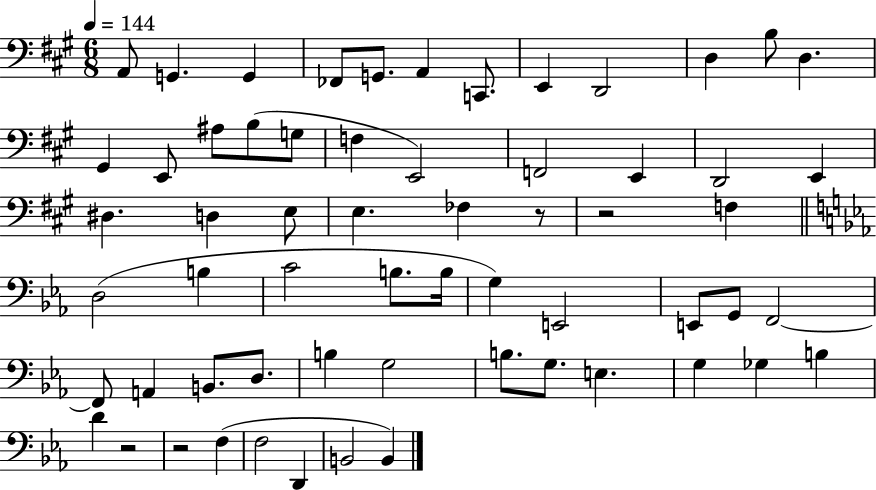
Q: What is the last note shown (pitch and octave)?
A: B2